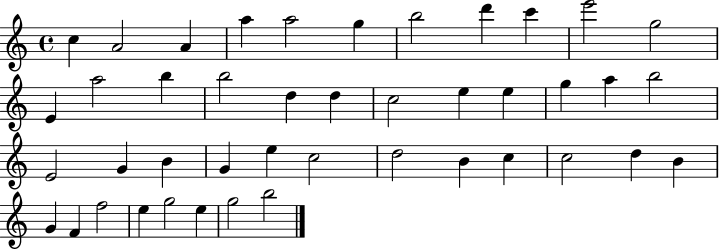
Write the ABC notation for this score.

X:1
T:
M:C
L:1/8
K:C
c2 A4 A2 | a2 a4 g2 | b4 d'2 c'2 | e'4 g4 |
E2 a4 b2 | b4 d2 d2 | c4 e2 e2 | g2 a2 b4 |
E4 G2 B2 | G2 e2 c4 | d4 B2 c2 | c4 d2 B2 |
G2 F2 f4 | e2 g4 e2 | g4 b4 |]